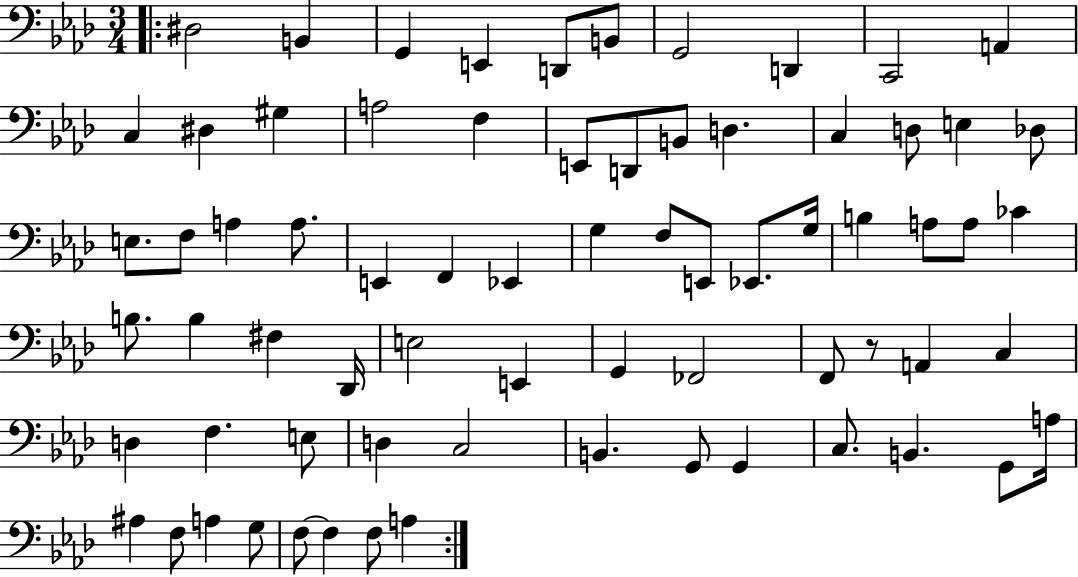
{
  \clef bass
  \numericTimeSignature
  \time 3/4
  \key aes \major
  \repeat volta 2 { \bar ".|:" dis2 b,4 | g,4 e,4 d,8 b,8 | g,2 d,4 | c,2 a,4 | \break c4 dis4 gis4 | a2 f4 | e,8 d,8 b,8 d4. | c4 d8 e4 des8 | \break e8. f8 a4 a8. | e,4 f,4 ees,4 | g4 f8 e,8 ees,8. g16 | b4 a8 a8 ces'4 | \break b8. b4 fis4 des,16 | e2 e,4 | g,4 fes,2 | f,8 r8 a,4 c4 | \break d4 f4. e8 | d4 c2 | b,4. g,8 g,4 | c8. b,4. g,8 a16 | \break ais4 f8 a4 g8 | f8~ f4 f8 a4 | }
}